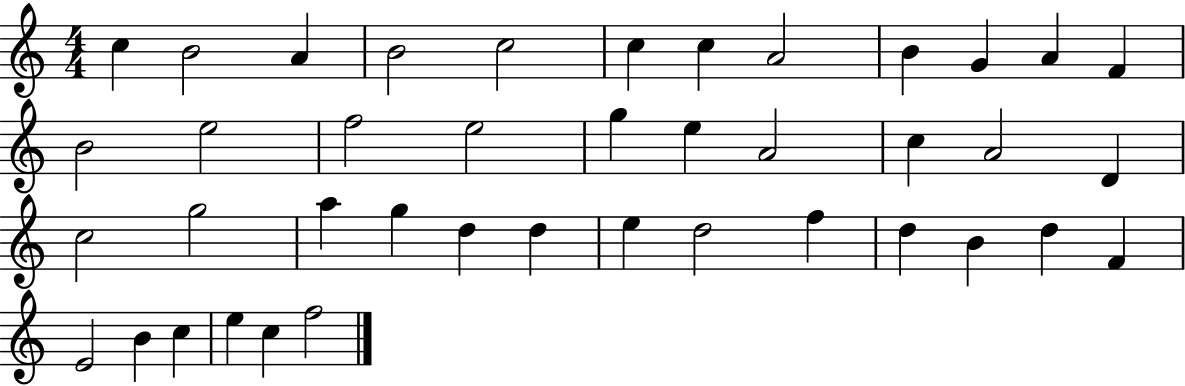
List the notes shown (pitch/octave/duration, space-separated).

C5/q B4/h A4/q B4/h C5/h C5/q C5/q A4/h B4/q G4/q A4/q F4/q B4/h E5/h F5/h E5/h G5/q E5/q A4/h C5/q A4/h D4/q C5/h G5/h A5/q G5/q D5/q D5/q E5/q D5/h F5/q D5/q B4/q D5/q F4/q E4/h B4/q C5/q E5/q C5/q F5/h